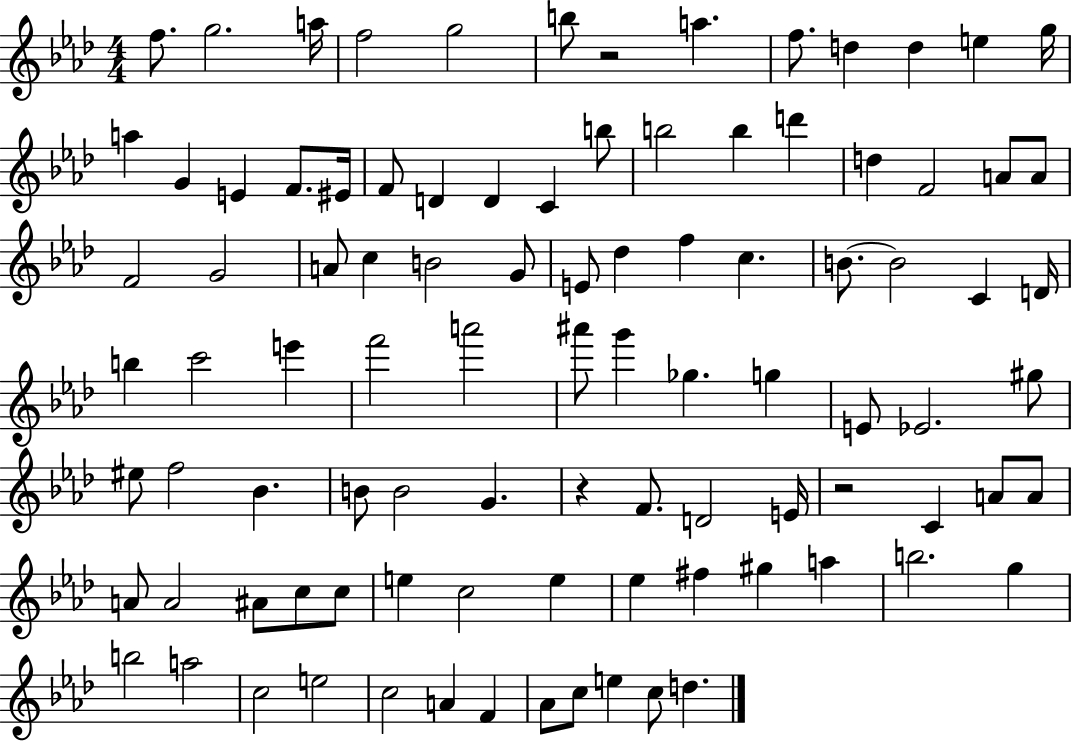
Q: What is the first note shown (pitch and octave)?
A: F5